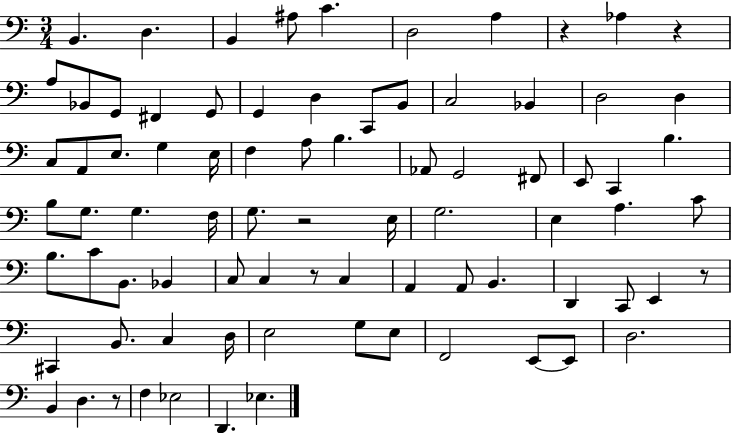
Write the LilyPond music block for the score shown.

{
  \clef bass
  \numericTimeSignature
  \time 3/4
  \key c \major
  b,4. d4. | b,4 ais8 c'4. | d2 a4 | r4 aes4 r4 | \break a8 bes,8 g,8 fis,4 g,8 | g,4 d4 c,8 b,8 | c2 bes,4 | d2 d4 | \break c8 a,8 e8. g4 e16 | f4 a8 b4. | aes,8 g,2 fis,8 | e,8 c,4 b4. | \break b8 g8. g4. f16 | g8. r2 e16 | g2. | e4 a4. c'8 | \break b8. c'8 b,8. bes,4 | c8 c4 r8 c4 | a,4 a,8 b,4. | d,4 c,8 e,4 r8 | \break cis,4 b,8. c4 d16 | e2 g8 e8 | f,2 e,8~ e,8 | d2. | \break b,4 d4. r8 | f4 ees2 | d,4. ees4. | \bar "|."
}